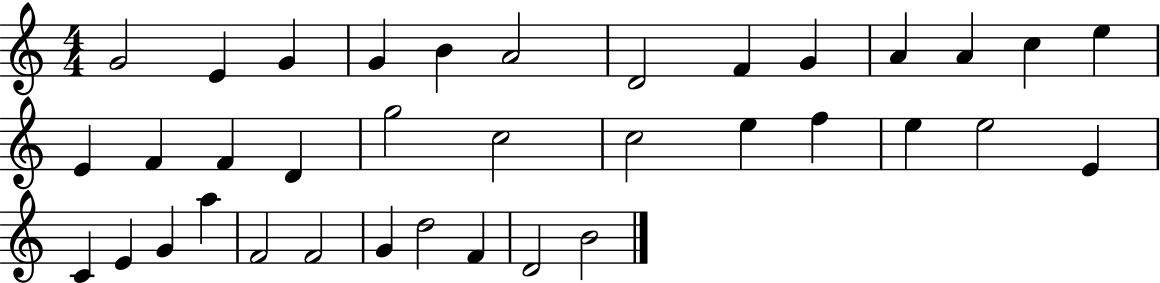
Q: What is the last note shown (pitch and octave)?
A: B4